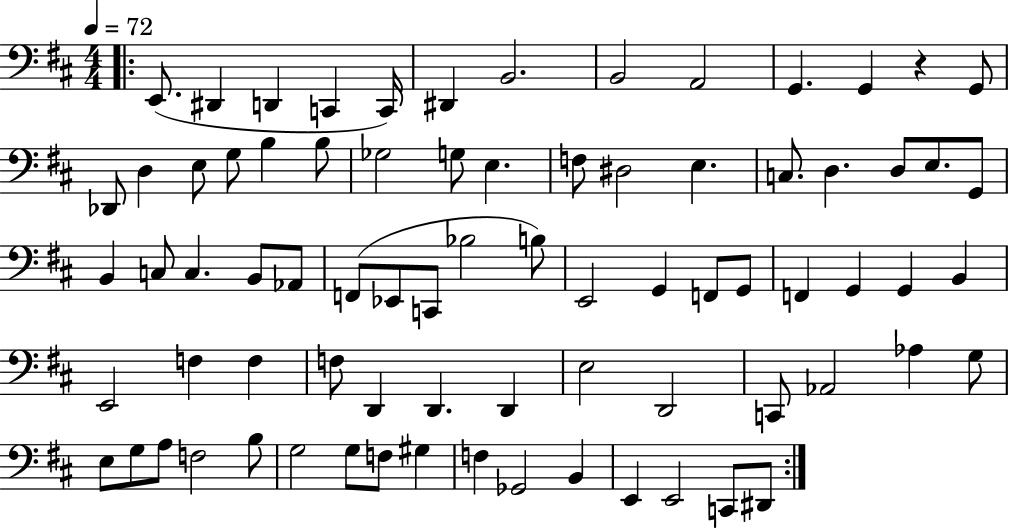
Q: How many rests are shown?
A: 1